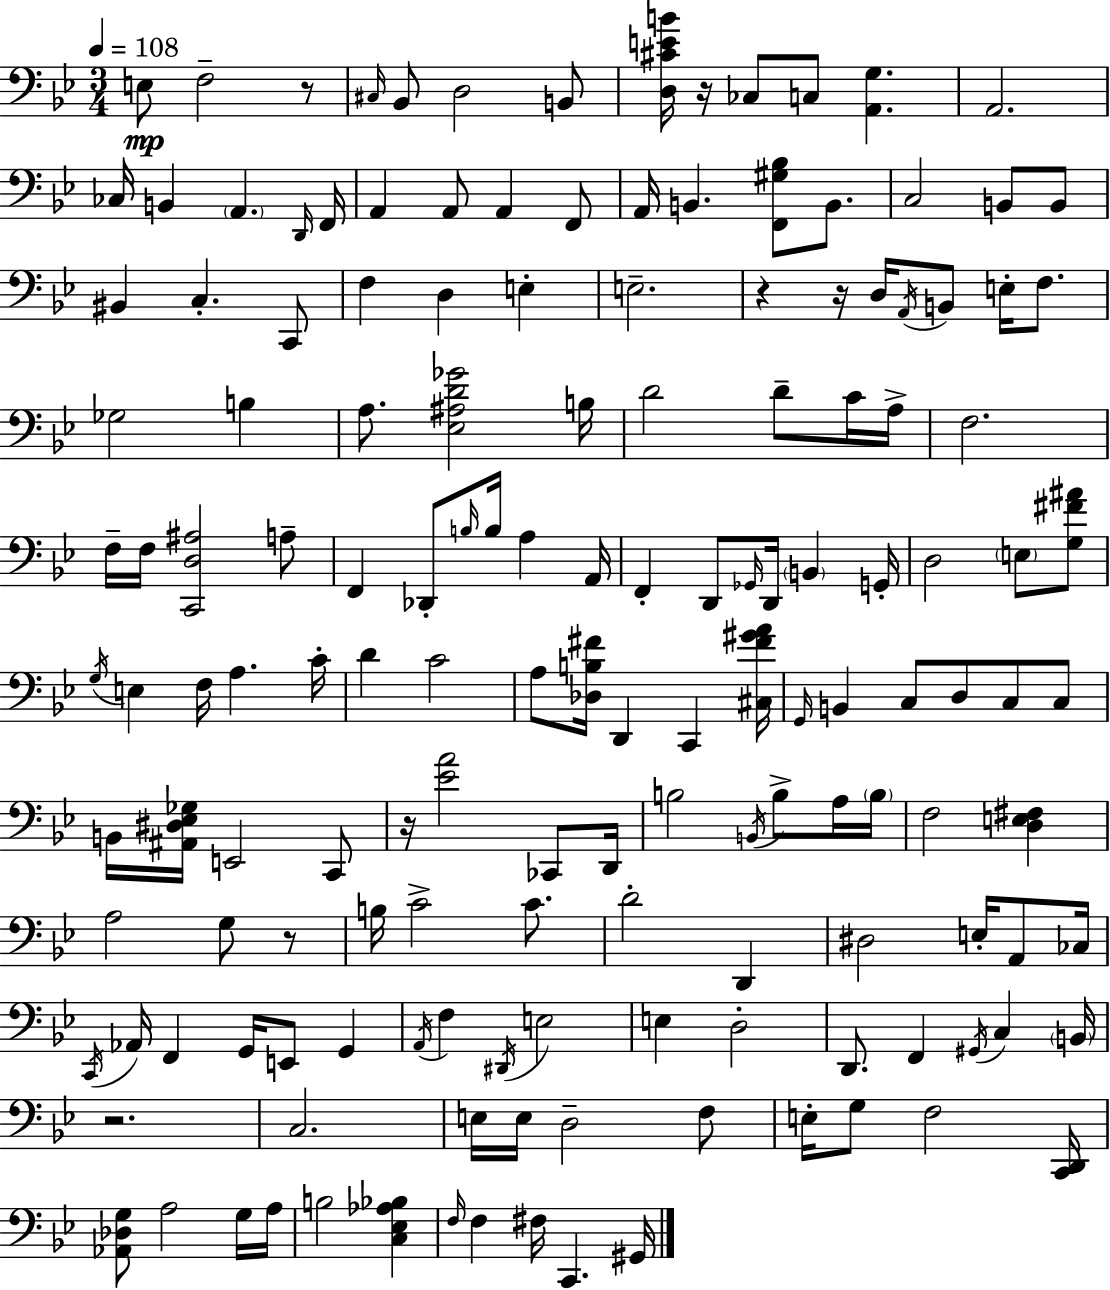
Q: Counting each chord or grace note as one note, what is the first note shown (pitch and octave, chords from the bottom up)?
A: E3